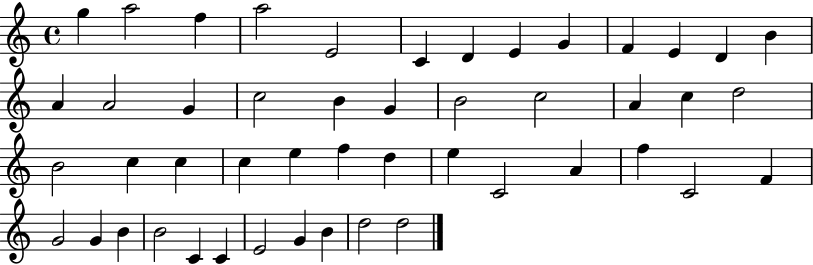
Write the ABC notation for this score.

X:1
T:
M:C
L:1/8
K:C
g2 a4 f2 | a4 E4 | C2 D2 E2 G2 | F2 E2 D2 B2 |
A2 A4 G2 | c4 B2 G2 | B4 c4 | A2 c2 d4 |
B4 c2 c2 | c2 e2 f2 d2 | e2 C4 A2 | f2 C4 F2 |
G4 G2 B2 | B4 C2 C2 | E4 G2 B2 | d4 d4 |]